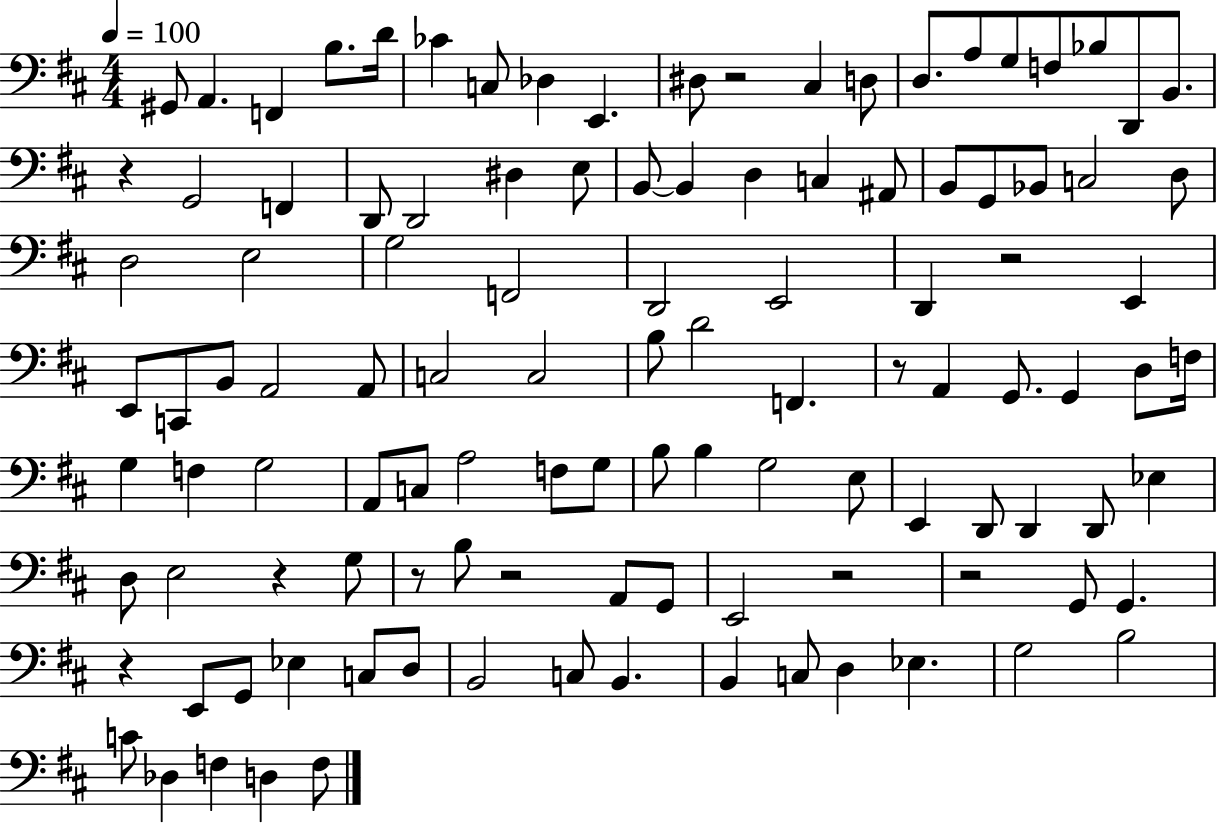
X:1
T:
M:4/4
L:1/8
Q:1/4=100
K:D clef=bass
^G,, A,,3 =F,,2 B,3/2 D/2 | _C2 =C, _D,2 E,,3 | ^D, z4 C,2 =D, | D,3/2 A, G, =F, _B, D,, =B,,3/2 |
z2 G,,4 =F,,2 | D,, D,,4 ^D,2 E, | B,,- B,,2 D,2 =C,2 ^A,, | B,, G,, _B,, =C,4 D, |
D,4 E,4 | G,4 =F,,4 | D,,4 E,,4 | D,,2 z4 E,,2 |
E,, =C,, B,, A,,4 A,, | =C,4 =C,4 | B, D4 =F,,3 | z A,,2 G,,3/2 G,,2 D, =F,/2 |
G,2 =F,2 G,4 | A,, =C, A,4 =F, G, | B, B,2 G,4 E, | E,,2 D,, D,,2 D,, _E,2 |
D, E,4 z2 G, | z B, z4 A,, G,, | E,,4 z4 | z4 G,, G,,3 |
z2 E,, G,, _E,2 =C, D, | B,,4 =C, B,,3 | B,,2 =C, D,2 _E,3 | G,4 B,4 |
=C _D,2 =F,2 =D,2 =F, |]